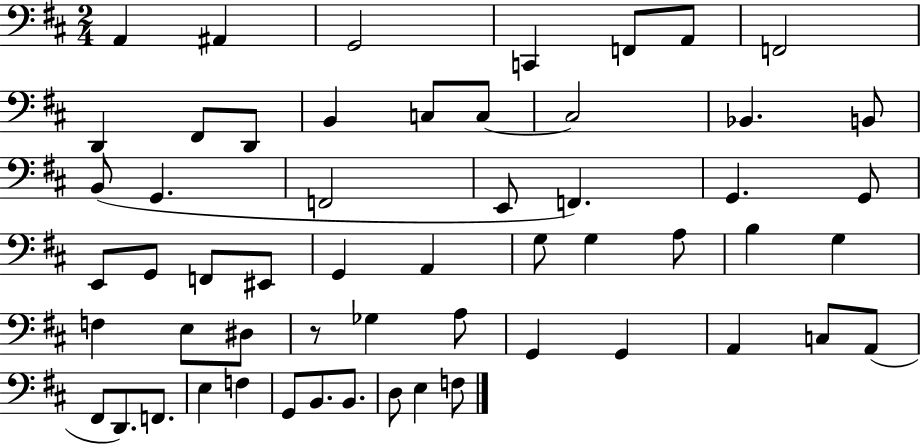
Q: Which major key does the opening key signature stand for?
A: D major